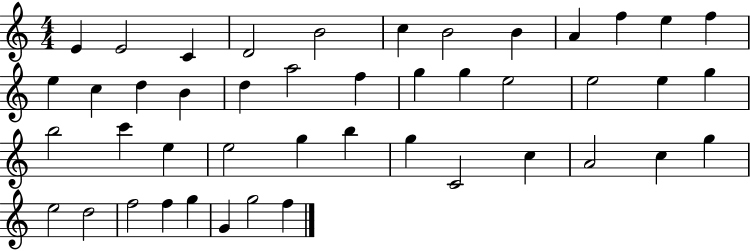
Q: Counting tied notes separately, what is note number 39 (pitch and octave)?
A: D5